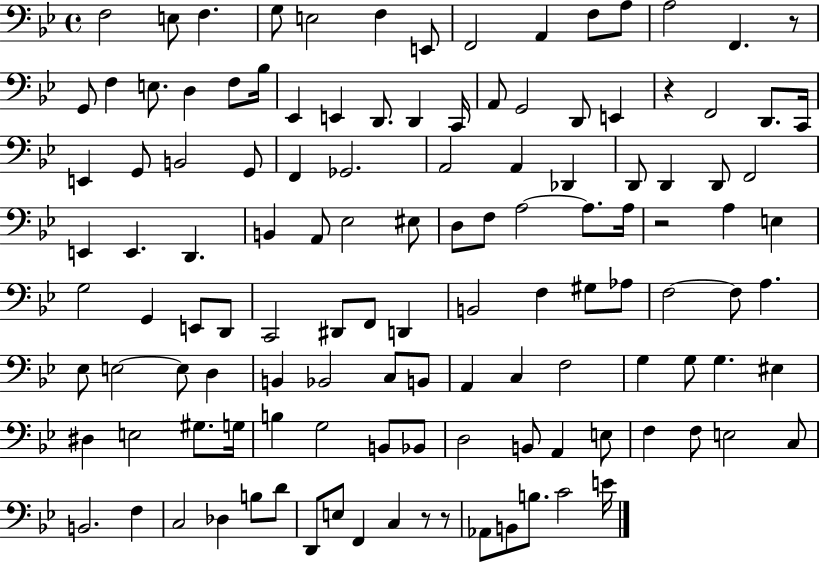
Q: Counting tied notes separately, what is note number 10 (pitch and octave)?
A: F3